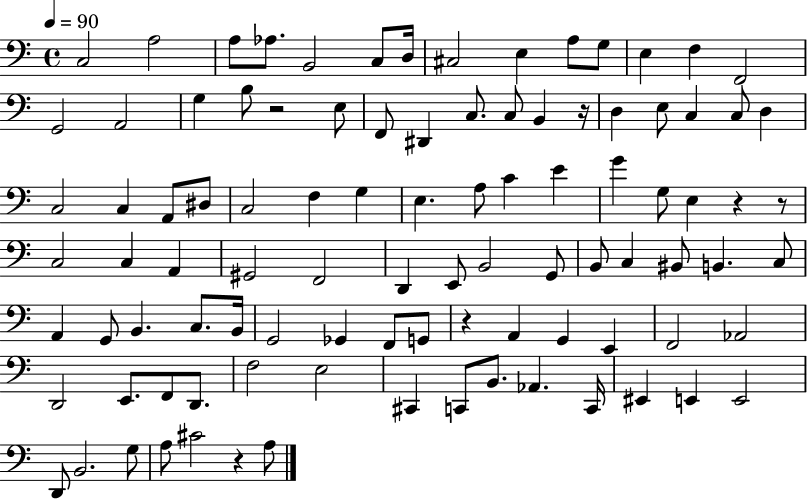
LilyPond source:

{
  \clef bass
  \time 4/4
  \defaultTimeSignature
  \key c \major
  \tempo 4 = 90
  c2 a2 | a8 aes8. b,2 c8 d16 | cis2 e4 a8 g8 | e4 f4 f,2 | \break g,2 a,2 | g4 b8 r2 e8 | f,8 dis,4 c8. c8 b,4 r16 | d4 e8 c4 c8 d4 | \break c2 c4 a,8 dis8 | c2 f4 g4 | e4. a8 c'4 e'4 | g'4 g8 e4 r4 r8 | \break c2 c4 a,4 | gis,2 f,2 | d,4 e,8 b,2 g,8 | b,8 c4 bis,8 b,4. c8 | \break a,4 g,8 b,4. c8. b,16 | g,2 ges,4 f,8 g,8 | r4 a,4 g,4 e,4 | f,2 aes,2 | \break d,2 e,8. f,8 d,8. | f2 e2 | cis,4 c,8 b,8. aes,4. c,16 | eis,4 e,4 e,2 | \break d,8 b,2. g8 | a8 cis'2 r4 a8 | \bar "|."
}